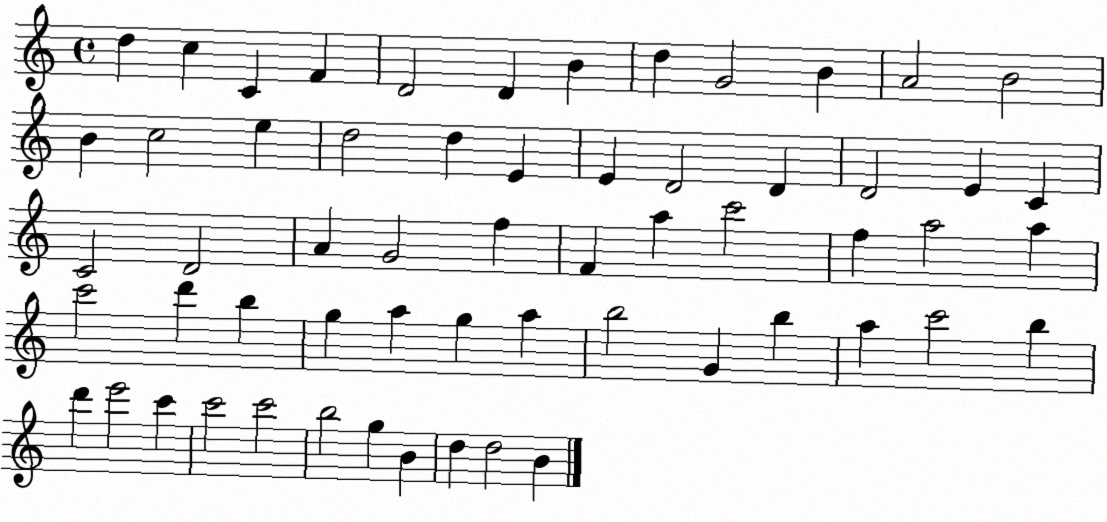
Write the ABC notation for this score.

X:1
T:
M:C
L:1/8
K:C
d2 c2 C2 F2 | D4 D2 B2 | d2 G4 B2 | A4 B4 |
B2 c4 e2 | d4 d2 E2 | E2 D4 D2 | D4 E2 C2 |
C4 D4 | A2 G4 f2 | F2 a2 c'4 | f2 a4 a2 |
c'4 d'2 b2 | g2 a2 g2 a2 | b4 G2 b2 | a2 c'4 b2 |
d'2 e'4 c'2 | c'4 c'4 | b4 g2 B2 | d2 d4 B2 |]